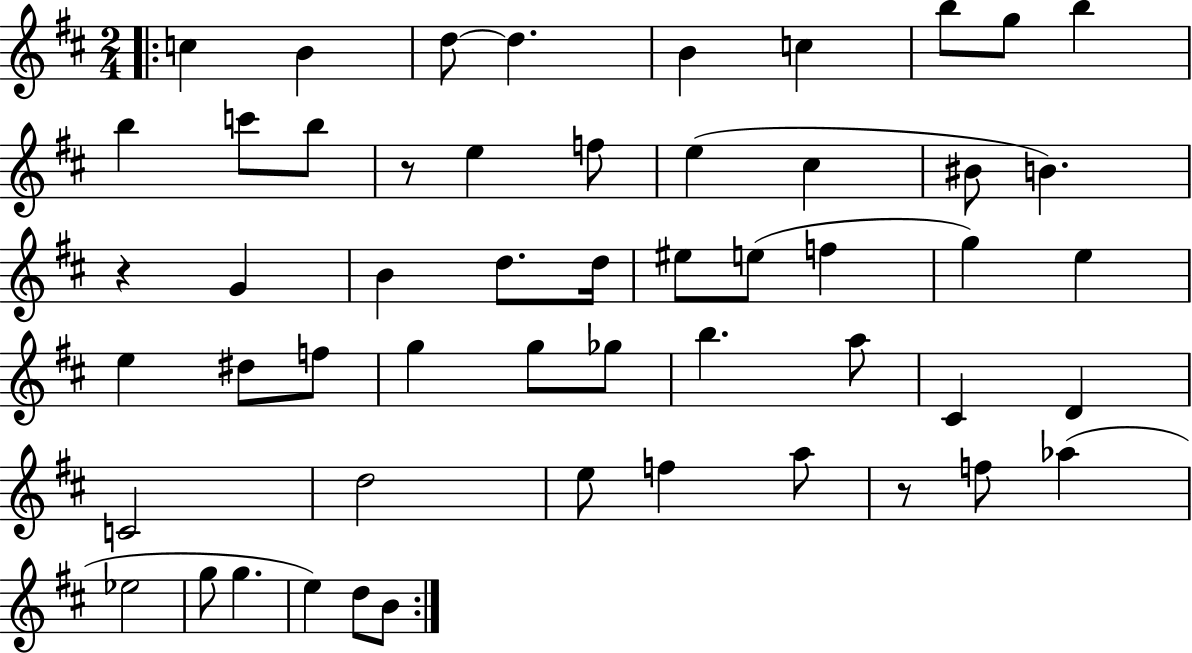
{
  \clef treble
  \numericTimeSignature
  \time 2/4
  \key d \major
  \repeat volta 2 { \bar ".|:" c''4 b'4 | d''8~ d''4. | b'4 c''4 | b''8 g''8 b''4 | \break b''4 c'''8 b''8 | r8 e''4 f''8 | e''4( cis''4 | bis'8 b'4.) | \break r4 g'4 | b'4 d''8. d''16 | eis''8 e''8( f''4 | g''4) e''4 | \break e''4 dis''8 f''8 | g''4 g''8 ges''8 | b''4. a''8 | cis'4 d'4 | \break c'2 | d''2 | e''8 f''4 a''8 | r8 f''8 aes''4( | \break ees''2 | g''8 g''4. | e''4) d''8 b'8 | }
}